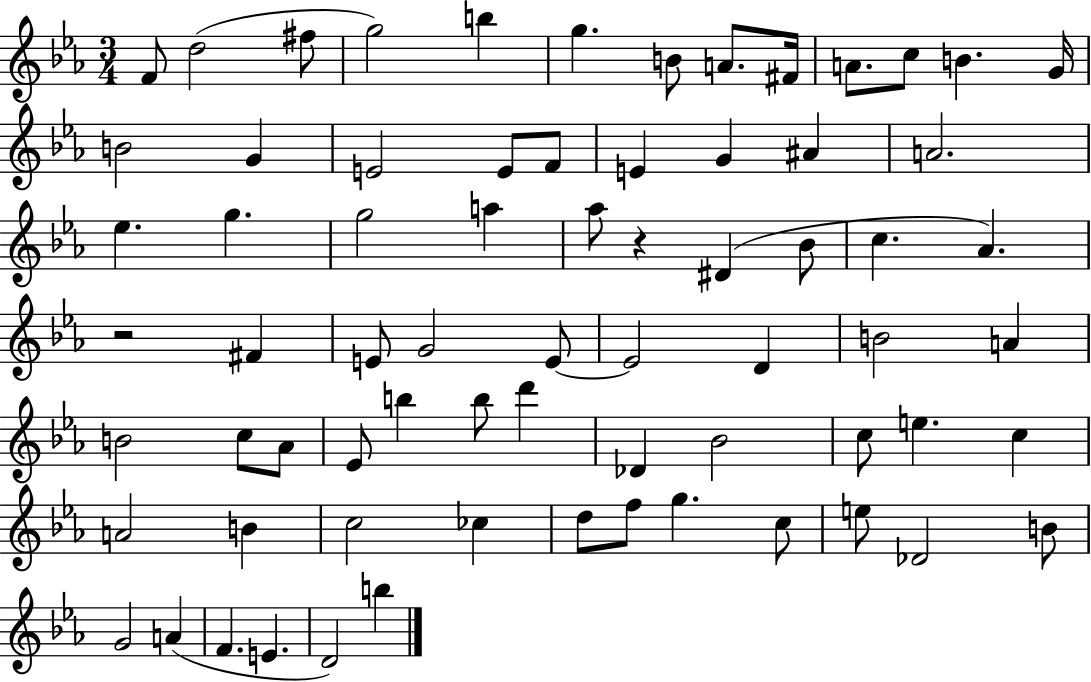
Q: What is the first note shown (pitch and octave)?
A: F4